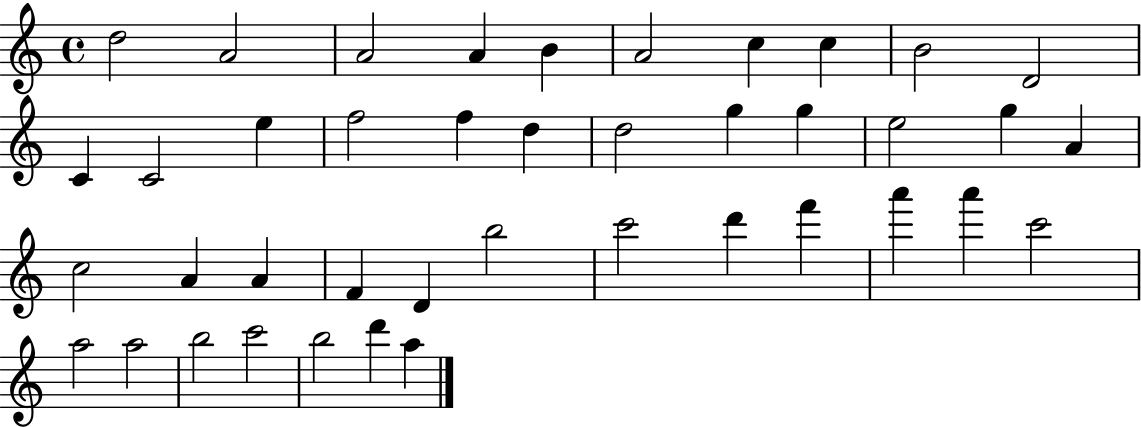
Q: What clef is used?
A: treble